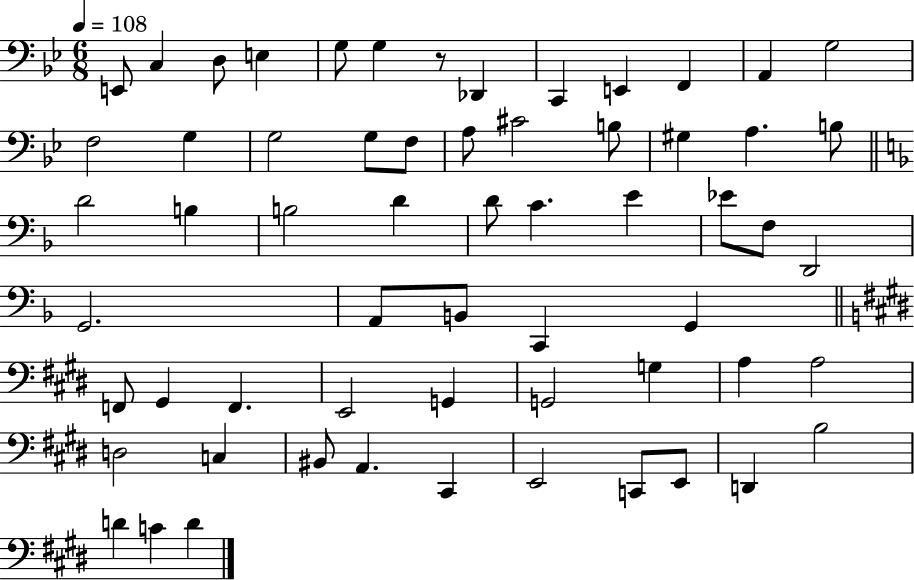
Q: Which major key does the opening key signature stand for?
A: Bb major